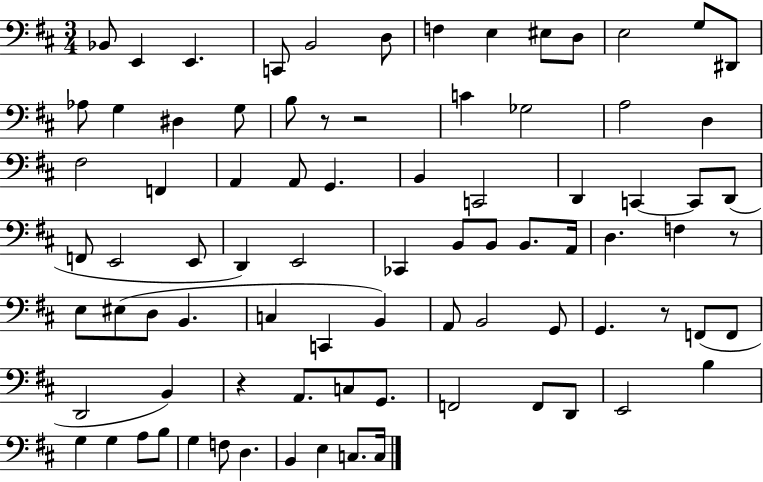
{
  \clef bass
  \numericTimeSignature
  \time 3/4
  \key d \major
  bes,8 e,4 e,4. | c,8 b,2 d8 | f4 e4 eis8 d8 | e2 g8 dis,8 | \break aes8 g4 dis4 g8 | b8 r8 r2 | c'4 ges2 | a2 d4 | \break fis2 f,4 | a,4 a,8 g,4. | b,4 c,2 | d,4 c,4~ c,8 d,8( | \break f,8 e,2 e,8 | d,4) e,2 | ces,4 b,8 b,8 b,8. a,16 | d4. f4 r8 | \break e8 eis8( d8 b,4. | c4 c,4 b,4) | a,8 b,2 g,8 | g,4. r8 f,8( f,8 | \break d,2 b,4) | r4 a,8. c8 g,8. | f,2 f,8 d,8 | e,2 b4 | \break g4 g4 a8 b8 | g4 f8 d4. | b,4 e4 c8. c16 | \bar "|."
}